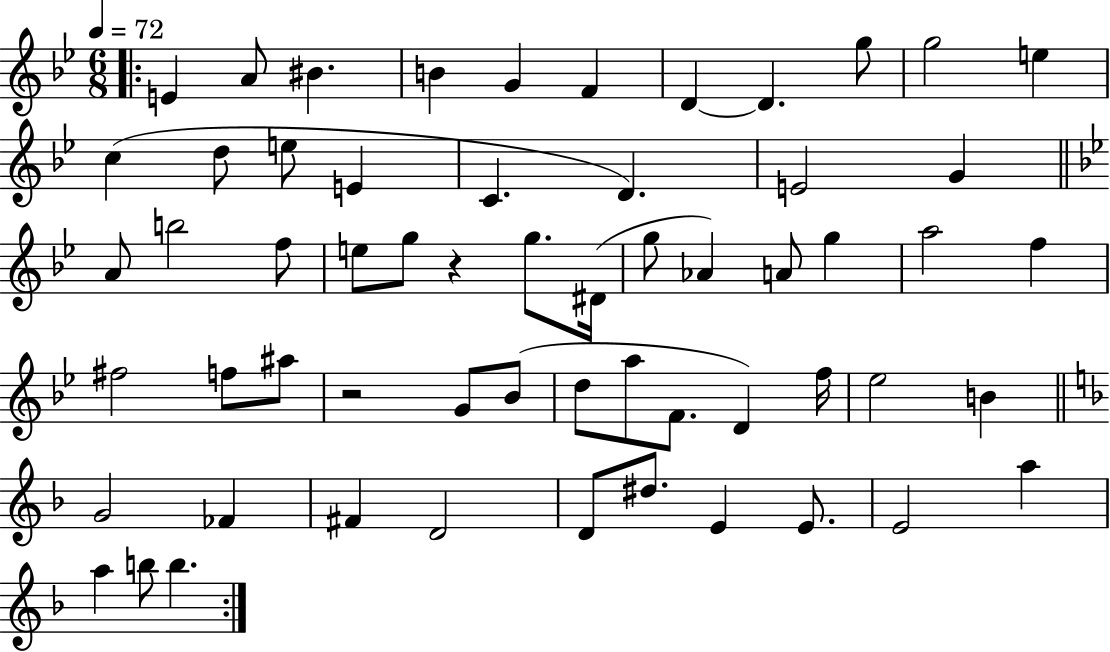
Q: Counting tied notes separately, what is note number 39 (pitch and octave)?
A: A5